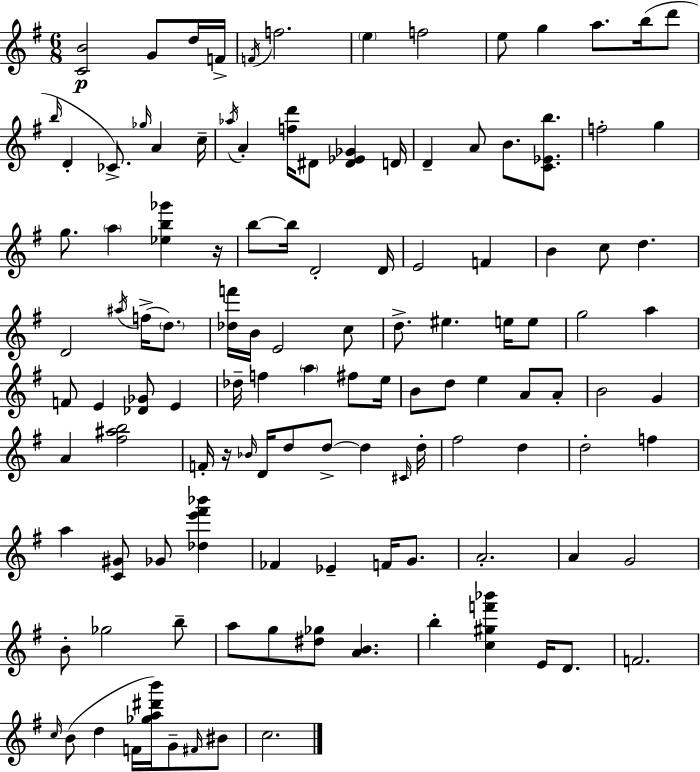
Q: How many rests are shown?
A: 2